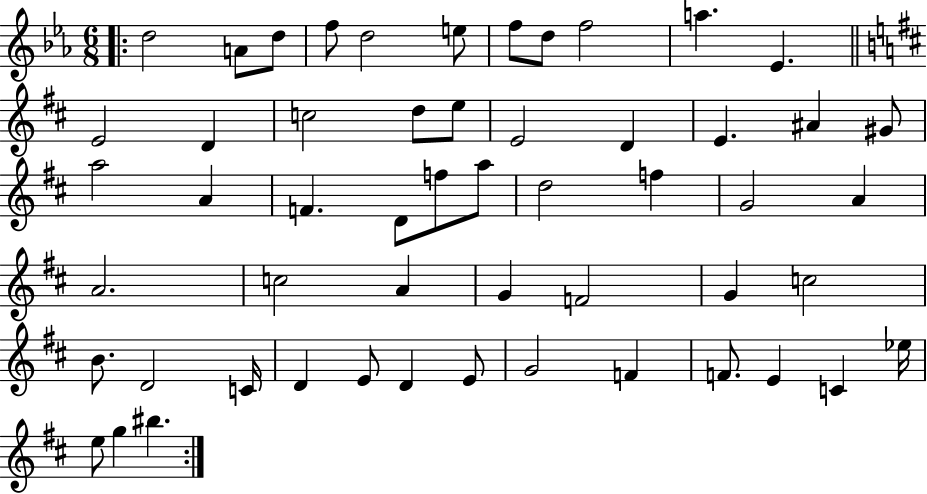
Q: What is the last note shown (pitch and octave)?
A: B#5